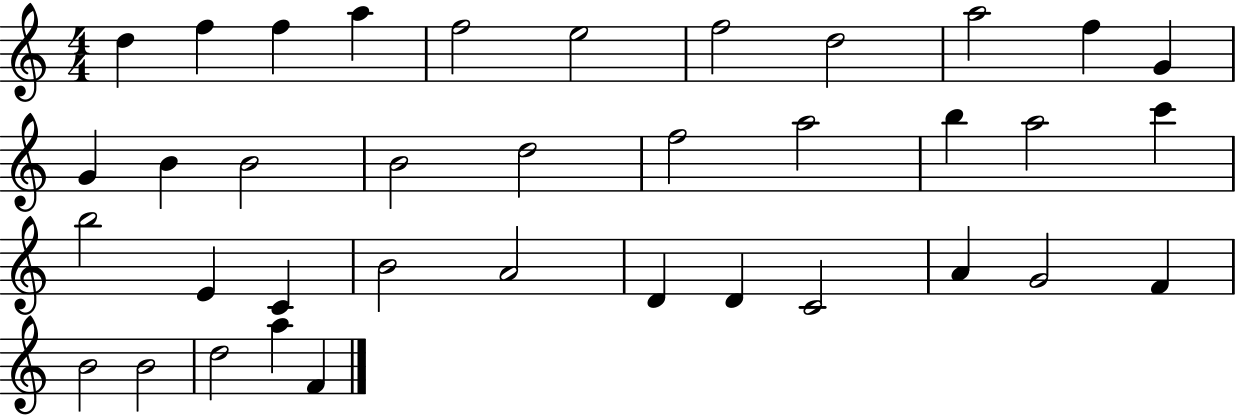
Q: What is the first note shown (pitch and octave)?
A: D5